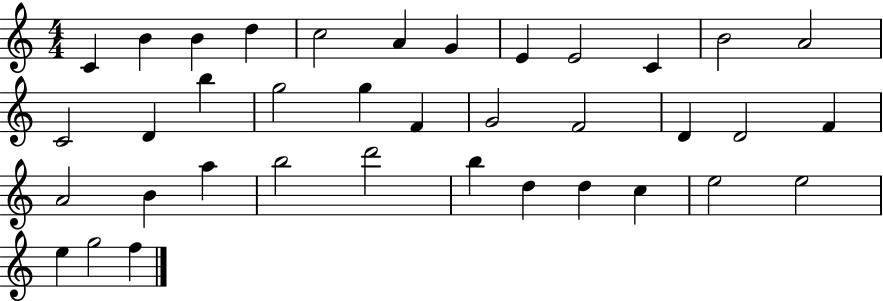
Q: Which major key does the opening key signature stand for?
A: C major